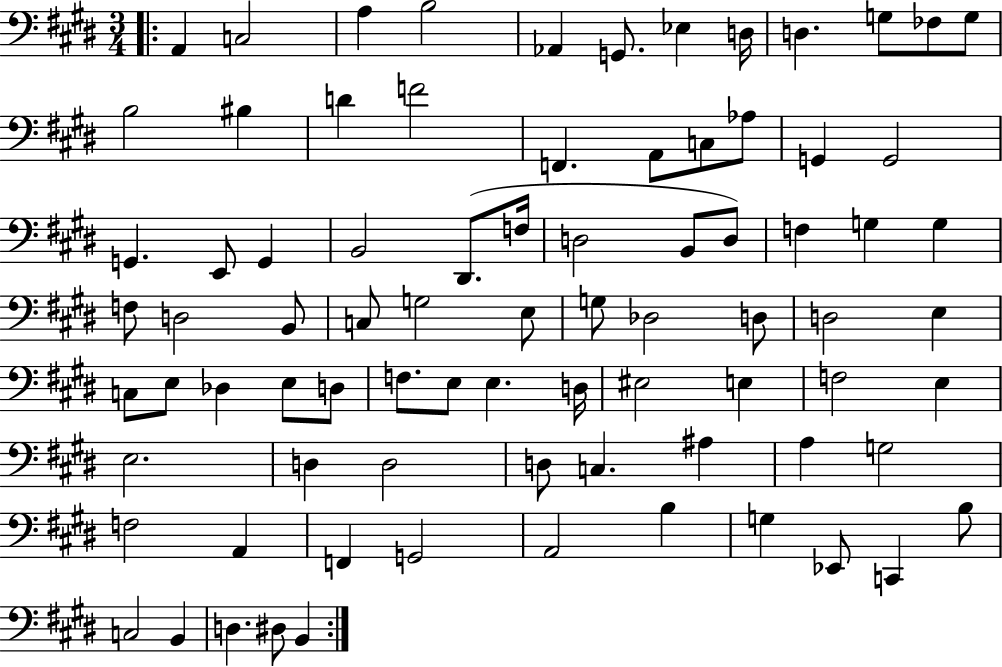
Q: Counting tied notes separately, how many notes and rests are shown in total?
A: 81